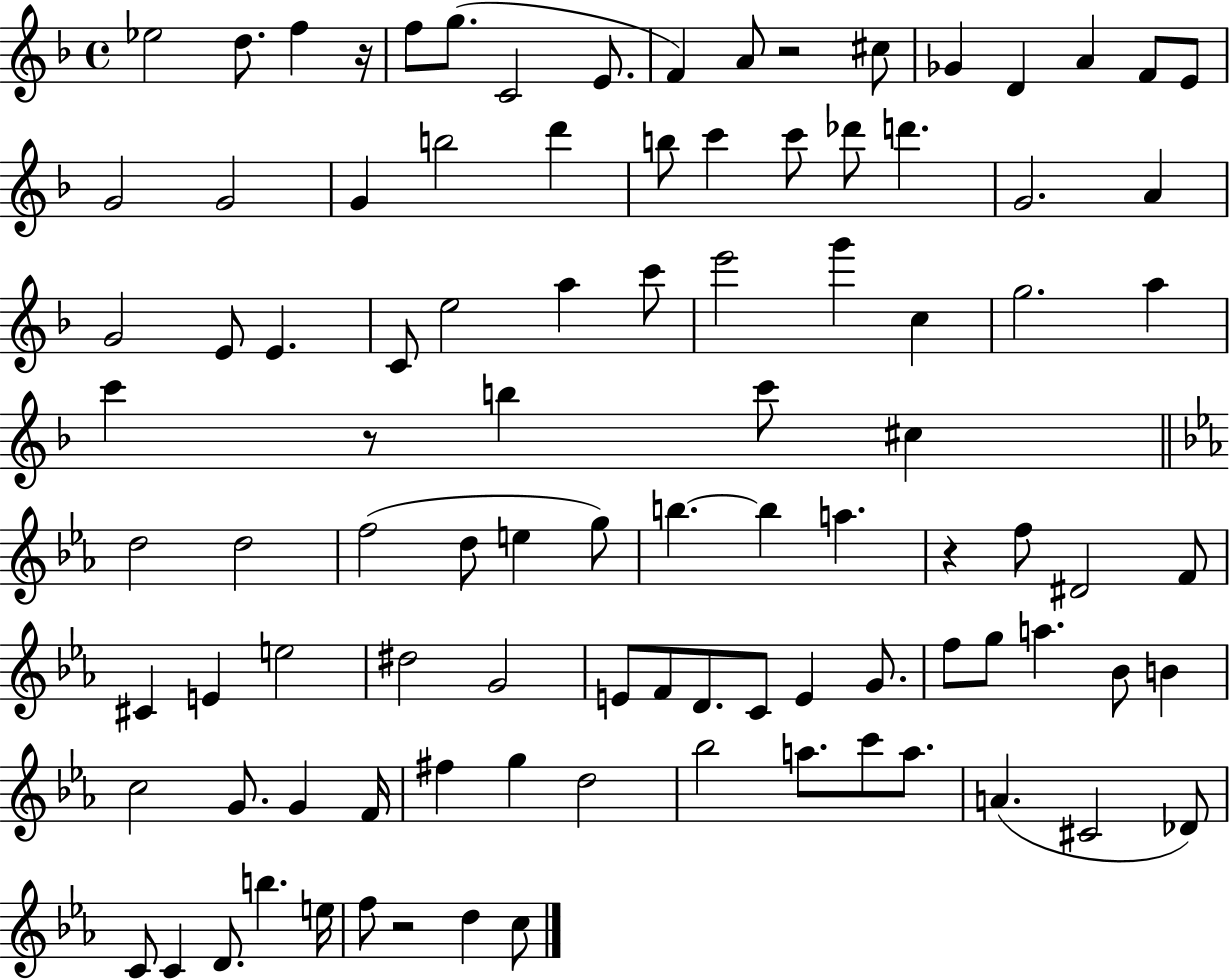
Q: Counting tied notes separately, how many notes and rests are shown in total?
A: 98